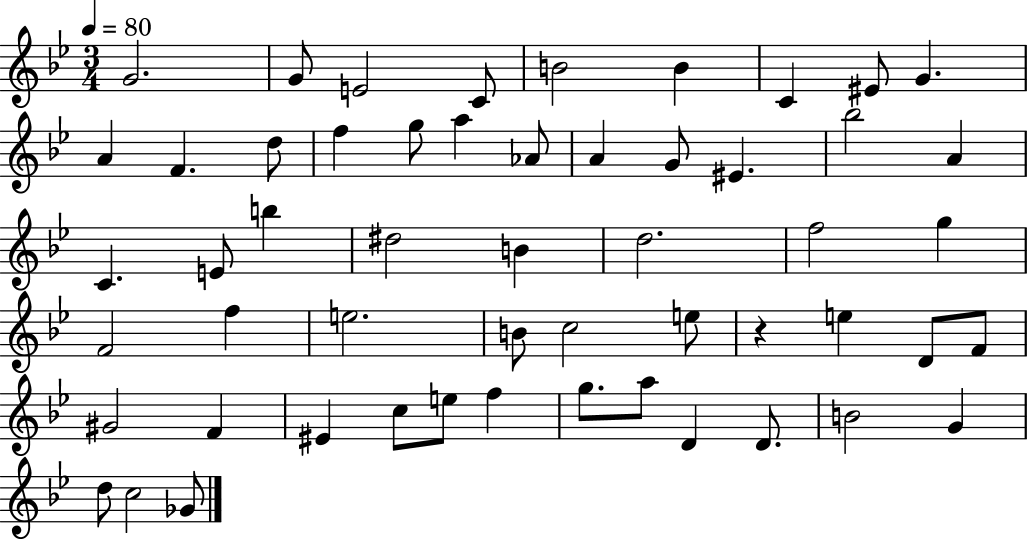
G4/h. G4/e E4/h C4/e B4/h B4/q C4/q E#4/e G4/q. A4/q F4/q. D5/e F5/q G5/e A5/q Ab4/e A4/q G4/e E#4/q. Bb5/h A4/q C4/q. E4/e B5/q D#5/h B4/q D5/h. F5/h G5/q F4/h F5/q E5/h. B4/e C5/h E5/e R/q E5/q D4/e F4/e G#4/h F4/q E#4/q C5/e E5/e F5/q G5/e. A5/e D4/q D4/e. B4/h G4/q D5/e C5/h Gb4/e